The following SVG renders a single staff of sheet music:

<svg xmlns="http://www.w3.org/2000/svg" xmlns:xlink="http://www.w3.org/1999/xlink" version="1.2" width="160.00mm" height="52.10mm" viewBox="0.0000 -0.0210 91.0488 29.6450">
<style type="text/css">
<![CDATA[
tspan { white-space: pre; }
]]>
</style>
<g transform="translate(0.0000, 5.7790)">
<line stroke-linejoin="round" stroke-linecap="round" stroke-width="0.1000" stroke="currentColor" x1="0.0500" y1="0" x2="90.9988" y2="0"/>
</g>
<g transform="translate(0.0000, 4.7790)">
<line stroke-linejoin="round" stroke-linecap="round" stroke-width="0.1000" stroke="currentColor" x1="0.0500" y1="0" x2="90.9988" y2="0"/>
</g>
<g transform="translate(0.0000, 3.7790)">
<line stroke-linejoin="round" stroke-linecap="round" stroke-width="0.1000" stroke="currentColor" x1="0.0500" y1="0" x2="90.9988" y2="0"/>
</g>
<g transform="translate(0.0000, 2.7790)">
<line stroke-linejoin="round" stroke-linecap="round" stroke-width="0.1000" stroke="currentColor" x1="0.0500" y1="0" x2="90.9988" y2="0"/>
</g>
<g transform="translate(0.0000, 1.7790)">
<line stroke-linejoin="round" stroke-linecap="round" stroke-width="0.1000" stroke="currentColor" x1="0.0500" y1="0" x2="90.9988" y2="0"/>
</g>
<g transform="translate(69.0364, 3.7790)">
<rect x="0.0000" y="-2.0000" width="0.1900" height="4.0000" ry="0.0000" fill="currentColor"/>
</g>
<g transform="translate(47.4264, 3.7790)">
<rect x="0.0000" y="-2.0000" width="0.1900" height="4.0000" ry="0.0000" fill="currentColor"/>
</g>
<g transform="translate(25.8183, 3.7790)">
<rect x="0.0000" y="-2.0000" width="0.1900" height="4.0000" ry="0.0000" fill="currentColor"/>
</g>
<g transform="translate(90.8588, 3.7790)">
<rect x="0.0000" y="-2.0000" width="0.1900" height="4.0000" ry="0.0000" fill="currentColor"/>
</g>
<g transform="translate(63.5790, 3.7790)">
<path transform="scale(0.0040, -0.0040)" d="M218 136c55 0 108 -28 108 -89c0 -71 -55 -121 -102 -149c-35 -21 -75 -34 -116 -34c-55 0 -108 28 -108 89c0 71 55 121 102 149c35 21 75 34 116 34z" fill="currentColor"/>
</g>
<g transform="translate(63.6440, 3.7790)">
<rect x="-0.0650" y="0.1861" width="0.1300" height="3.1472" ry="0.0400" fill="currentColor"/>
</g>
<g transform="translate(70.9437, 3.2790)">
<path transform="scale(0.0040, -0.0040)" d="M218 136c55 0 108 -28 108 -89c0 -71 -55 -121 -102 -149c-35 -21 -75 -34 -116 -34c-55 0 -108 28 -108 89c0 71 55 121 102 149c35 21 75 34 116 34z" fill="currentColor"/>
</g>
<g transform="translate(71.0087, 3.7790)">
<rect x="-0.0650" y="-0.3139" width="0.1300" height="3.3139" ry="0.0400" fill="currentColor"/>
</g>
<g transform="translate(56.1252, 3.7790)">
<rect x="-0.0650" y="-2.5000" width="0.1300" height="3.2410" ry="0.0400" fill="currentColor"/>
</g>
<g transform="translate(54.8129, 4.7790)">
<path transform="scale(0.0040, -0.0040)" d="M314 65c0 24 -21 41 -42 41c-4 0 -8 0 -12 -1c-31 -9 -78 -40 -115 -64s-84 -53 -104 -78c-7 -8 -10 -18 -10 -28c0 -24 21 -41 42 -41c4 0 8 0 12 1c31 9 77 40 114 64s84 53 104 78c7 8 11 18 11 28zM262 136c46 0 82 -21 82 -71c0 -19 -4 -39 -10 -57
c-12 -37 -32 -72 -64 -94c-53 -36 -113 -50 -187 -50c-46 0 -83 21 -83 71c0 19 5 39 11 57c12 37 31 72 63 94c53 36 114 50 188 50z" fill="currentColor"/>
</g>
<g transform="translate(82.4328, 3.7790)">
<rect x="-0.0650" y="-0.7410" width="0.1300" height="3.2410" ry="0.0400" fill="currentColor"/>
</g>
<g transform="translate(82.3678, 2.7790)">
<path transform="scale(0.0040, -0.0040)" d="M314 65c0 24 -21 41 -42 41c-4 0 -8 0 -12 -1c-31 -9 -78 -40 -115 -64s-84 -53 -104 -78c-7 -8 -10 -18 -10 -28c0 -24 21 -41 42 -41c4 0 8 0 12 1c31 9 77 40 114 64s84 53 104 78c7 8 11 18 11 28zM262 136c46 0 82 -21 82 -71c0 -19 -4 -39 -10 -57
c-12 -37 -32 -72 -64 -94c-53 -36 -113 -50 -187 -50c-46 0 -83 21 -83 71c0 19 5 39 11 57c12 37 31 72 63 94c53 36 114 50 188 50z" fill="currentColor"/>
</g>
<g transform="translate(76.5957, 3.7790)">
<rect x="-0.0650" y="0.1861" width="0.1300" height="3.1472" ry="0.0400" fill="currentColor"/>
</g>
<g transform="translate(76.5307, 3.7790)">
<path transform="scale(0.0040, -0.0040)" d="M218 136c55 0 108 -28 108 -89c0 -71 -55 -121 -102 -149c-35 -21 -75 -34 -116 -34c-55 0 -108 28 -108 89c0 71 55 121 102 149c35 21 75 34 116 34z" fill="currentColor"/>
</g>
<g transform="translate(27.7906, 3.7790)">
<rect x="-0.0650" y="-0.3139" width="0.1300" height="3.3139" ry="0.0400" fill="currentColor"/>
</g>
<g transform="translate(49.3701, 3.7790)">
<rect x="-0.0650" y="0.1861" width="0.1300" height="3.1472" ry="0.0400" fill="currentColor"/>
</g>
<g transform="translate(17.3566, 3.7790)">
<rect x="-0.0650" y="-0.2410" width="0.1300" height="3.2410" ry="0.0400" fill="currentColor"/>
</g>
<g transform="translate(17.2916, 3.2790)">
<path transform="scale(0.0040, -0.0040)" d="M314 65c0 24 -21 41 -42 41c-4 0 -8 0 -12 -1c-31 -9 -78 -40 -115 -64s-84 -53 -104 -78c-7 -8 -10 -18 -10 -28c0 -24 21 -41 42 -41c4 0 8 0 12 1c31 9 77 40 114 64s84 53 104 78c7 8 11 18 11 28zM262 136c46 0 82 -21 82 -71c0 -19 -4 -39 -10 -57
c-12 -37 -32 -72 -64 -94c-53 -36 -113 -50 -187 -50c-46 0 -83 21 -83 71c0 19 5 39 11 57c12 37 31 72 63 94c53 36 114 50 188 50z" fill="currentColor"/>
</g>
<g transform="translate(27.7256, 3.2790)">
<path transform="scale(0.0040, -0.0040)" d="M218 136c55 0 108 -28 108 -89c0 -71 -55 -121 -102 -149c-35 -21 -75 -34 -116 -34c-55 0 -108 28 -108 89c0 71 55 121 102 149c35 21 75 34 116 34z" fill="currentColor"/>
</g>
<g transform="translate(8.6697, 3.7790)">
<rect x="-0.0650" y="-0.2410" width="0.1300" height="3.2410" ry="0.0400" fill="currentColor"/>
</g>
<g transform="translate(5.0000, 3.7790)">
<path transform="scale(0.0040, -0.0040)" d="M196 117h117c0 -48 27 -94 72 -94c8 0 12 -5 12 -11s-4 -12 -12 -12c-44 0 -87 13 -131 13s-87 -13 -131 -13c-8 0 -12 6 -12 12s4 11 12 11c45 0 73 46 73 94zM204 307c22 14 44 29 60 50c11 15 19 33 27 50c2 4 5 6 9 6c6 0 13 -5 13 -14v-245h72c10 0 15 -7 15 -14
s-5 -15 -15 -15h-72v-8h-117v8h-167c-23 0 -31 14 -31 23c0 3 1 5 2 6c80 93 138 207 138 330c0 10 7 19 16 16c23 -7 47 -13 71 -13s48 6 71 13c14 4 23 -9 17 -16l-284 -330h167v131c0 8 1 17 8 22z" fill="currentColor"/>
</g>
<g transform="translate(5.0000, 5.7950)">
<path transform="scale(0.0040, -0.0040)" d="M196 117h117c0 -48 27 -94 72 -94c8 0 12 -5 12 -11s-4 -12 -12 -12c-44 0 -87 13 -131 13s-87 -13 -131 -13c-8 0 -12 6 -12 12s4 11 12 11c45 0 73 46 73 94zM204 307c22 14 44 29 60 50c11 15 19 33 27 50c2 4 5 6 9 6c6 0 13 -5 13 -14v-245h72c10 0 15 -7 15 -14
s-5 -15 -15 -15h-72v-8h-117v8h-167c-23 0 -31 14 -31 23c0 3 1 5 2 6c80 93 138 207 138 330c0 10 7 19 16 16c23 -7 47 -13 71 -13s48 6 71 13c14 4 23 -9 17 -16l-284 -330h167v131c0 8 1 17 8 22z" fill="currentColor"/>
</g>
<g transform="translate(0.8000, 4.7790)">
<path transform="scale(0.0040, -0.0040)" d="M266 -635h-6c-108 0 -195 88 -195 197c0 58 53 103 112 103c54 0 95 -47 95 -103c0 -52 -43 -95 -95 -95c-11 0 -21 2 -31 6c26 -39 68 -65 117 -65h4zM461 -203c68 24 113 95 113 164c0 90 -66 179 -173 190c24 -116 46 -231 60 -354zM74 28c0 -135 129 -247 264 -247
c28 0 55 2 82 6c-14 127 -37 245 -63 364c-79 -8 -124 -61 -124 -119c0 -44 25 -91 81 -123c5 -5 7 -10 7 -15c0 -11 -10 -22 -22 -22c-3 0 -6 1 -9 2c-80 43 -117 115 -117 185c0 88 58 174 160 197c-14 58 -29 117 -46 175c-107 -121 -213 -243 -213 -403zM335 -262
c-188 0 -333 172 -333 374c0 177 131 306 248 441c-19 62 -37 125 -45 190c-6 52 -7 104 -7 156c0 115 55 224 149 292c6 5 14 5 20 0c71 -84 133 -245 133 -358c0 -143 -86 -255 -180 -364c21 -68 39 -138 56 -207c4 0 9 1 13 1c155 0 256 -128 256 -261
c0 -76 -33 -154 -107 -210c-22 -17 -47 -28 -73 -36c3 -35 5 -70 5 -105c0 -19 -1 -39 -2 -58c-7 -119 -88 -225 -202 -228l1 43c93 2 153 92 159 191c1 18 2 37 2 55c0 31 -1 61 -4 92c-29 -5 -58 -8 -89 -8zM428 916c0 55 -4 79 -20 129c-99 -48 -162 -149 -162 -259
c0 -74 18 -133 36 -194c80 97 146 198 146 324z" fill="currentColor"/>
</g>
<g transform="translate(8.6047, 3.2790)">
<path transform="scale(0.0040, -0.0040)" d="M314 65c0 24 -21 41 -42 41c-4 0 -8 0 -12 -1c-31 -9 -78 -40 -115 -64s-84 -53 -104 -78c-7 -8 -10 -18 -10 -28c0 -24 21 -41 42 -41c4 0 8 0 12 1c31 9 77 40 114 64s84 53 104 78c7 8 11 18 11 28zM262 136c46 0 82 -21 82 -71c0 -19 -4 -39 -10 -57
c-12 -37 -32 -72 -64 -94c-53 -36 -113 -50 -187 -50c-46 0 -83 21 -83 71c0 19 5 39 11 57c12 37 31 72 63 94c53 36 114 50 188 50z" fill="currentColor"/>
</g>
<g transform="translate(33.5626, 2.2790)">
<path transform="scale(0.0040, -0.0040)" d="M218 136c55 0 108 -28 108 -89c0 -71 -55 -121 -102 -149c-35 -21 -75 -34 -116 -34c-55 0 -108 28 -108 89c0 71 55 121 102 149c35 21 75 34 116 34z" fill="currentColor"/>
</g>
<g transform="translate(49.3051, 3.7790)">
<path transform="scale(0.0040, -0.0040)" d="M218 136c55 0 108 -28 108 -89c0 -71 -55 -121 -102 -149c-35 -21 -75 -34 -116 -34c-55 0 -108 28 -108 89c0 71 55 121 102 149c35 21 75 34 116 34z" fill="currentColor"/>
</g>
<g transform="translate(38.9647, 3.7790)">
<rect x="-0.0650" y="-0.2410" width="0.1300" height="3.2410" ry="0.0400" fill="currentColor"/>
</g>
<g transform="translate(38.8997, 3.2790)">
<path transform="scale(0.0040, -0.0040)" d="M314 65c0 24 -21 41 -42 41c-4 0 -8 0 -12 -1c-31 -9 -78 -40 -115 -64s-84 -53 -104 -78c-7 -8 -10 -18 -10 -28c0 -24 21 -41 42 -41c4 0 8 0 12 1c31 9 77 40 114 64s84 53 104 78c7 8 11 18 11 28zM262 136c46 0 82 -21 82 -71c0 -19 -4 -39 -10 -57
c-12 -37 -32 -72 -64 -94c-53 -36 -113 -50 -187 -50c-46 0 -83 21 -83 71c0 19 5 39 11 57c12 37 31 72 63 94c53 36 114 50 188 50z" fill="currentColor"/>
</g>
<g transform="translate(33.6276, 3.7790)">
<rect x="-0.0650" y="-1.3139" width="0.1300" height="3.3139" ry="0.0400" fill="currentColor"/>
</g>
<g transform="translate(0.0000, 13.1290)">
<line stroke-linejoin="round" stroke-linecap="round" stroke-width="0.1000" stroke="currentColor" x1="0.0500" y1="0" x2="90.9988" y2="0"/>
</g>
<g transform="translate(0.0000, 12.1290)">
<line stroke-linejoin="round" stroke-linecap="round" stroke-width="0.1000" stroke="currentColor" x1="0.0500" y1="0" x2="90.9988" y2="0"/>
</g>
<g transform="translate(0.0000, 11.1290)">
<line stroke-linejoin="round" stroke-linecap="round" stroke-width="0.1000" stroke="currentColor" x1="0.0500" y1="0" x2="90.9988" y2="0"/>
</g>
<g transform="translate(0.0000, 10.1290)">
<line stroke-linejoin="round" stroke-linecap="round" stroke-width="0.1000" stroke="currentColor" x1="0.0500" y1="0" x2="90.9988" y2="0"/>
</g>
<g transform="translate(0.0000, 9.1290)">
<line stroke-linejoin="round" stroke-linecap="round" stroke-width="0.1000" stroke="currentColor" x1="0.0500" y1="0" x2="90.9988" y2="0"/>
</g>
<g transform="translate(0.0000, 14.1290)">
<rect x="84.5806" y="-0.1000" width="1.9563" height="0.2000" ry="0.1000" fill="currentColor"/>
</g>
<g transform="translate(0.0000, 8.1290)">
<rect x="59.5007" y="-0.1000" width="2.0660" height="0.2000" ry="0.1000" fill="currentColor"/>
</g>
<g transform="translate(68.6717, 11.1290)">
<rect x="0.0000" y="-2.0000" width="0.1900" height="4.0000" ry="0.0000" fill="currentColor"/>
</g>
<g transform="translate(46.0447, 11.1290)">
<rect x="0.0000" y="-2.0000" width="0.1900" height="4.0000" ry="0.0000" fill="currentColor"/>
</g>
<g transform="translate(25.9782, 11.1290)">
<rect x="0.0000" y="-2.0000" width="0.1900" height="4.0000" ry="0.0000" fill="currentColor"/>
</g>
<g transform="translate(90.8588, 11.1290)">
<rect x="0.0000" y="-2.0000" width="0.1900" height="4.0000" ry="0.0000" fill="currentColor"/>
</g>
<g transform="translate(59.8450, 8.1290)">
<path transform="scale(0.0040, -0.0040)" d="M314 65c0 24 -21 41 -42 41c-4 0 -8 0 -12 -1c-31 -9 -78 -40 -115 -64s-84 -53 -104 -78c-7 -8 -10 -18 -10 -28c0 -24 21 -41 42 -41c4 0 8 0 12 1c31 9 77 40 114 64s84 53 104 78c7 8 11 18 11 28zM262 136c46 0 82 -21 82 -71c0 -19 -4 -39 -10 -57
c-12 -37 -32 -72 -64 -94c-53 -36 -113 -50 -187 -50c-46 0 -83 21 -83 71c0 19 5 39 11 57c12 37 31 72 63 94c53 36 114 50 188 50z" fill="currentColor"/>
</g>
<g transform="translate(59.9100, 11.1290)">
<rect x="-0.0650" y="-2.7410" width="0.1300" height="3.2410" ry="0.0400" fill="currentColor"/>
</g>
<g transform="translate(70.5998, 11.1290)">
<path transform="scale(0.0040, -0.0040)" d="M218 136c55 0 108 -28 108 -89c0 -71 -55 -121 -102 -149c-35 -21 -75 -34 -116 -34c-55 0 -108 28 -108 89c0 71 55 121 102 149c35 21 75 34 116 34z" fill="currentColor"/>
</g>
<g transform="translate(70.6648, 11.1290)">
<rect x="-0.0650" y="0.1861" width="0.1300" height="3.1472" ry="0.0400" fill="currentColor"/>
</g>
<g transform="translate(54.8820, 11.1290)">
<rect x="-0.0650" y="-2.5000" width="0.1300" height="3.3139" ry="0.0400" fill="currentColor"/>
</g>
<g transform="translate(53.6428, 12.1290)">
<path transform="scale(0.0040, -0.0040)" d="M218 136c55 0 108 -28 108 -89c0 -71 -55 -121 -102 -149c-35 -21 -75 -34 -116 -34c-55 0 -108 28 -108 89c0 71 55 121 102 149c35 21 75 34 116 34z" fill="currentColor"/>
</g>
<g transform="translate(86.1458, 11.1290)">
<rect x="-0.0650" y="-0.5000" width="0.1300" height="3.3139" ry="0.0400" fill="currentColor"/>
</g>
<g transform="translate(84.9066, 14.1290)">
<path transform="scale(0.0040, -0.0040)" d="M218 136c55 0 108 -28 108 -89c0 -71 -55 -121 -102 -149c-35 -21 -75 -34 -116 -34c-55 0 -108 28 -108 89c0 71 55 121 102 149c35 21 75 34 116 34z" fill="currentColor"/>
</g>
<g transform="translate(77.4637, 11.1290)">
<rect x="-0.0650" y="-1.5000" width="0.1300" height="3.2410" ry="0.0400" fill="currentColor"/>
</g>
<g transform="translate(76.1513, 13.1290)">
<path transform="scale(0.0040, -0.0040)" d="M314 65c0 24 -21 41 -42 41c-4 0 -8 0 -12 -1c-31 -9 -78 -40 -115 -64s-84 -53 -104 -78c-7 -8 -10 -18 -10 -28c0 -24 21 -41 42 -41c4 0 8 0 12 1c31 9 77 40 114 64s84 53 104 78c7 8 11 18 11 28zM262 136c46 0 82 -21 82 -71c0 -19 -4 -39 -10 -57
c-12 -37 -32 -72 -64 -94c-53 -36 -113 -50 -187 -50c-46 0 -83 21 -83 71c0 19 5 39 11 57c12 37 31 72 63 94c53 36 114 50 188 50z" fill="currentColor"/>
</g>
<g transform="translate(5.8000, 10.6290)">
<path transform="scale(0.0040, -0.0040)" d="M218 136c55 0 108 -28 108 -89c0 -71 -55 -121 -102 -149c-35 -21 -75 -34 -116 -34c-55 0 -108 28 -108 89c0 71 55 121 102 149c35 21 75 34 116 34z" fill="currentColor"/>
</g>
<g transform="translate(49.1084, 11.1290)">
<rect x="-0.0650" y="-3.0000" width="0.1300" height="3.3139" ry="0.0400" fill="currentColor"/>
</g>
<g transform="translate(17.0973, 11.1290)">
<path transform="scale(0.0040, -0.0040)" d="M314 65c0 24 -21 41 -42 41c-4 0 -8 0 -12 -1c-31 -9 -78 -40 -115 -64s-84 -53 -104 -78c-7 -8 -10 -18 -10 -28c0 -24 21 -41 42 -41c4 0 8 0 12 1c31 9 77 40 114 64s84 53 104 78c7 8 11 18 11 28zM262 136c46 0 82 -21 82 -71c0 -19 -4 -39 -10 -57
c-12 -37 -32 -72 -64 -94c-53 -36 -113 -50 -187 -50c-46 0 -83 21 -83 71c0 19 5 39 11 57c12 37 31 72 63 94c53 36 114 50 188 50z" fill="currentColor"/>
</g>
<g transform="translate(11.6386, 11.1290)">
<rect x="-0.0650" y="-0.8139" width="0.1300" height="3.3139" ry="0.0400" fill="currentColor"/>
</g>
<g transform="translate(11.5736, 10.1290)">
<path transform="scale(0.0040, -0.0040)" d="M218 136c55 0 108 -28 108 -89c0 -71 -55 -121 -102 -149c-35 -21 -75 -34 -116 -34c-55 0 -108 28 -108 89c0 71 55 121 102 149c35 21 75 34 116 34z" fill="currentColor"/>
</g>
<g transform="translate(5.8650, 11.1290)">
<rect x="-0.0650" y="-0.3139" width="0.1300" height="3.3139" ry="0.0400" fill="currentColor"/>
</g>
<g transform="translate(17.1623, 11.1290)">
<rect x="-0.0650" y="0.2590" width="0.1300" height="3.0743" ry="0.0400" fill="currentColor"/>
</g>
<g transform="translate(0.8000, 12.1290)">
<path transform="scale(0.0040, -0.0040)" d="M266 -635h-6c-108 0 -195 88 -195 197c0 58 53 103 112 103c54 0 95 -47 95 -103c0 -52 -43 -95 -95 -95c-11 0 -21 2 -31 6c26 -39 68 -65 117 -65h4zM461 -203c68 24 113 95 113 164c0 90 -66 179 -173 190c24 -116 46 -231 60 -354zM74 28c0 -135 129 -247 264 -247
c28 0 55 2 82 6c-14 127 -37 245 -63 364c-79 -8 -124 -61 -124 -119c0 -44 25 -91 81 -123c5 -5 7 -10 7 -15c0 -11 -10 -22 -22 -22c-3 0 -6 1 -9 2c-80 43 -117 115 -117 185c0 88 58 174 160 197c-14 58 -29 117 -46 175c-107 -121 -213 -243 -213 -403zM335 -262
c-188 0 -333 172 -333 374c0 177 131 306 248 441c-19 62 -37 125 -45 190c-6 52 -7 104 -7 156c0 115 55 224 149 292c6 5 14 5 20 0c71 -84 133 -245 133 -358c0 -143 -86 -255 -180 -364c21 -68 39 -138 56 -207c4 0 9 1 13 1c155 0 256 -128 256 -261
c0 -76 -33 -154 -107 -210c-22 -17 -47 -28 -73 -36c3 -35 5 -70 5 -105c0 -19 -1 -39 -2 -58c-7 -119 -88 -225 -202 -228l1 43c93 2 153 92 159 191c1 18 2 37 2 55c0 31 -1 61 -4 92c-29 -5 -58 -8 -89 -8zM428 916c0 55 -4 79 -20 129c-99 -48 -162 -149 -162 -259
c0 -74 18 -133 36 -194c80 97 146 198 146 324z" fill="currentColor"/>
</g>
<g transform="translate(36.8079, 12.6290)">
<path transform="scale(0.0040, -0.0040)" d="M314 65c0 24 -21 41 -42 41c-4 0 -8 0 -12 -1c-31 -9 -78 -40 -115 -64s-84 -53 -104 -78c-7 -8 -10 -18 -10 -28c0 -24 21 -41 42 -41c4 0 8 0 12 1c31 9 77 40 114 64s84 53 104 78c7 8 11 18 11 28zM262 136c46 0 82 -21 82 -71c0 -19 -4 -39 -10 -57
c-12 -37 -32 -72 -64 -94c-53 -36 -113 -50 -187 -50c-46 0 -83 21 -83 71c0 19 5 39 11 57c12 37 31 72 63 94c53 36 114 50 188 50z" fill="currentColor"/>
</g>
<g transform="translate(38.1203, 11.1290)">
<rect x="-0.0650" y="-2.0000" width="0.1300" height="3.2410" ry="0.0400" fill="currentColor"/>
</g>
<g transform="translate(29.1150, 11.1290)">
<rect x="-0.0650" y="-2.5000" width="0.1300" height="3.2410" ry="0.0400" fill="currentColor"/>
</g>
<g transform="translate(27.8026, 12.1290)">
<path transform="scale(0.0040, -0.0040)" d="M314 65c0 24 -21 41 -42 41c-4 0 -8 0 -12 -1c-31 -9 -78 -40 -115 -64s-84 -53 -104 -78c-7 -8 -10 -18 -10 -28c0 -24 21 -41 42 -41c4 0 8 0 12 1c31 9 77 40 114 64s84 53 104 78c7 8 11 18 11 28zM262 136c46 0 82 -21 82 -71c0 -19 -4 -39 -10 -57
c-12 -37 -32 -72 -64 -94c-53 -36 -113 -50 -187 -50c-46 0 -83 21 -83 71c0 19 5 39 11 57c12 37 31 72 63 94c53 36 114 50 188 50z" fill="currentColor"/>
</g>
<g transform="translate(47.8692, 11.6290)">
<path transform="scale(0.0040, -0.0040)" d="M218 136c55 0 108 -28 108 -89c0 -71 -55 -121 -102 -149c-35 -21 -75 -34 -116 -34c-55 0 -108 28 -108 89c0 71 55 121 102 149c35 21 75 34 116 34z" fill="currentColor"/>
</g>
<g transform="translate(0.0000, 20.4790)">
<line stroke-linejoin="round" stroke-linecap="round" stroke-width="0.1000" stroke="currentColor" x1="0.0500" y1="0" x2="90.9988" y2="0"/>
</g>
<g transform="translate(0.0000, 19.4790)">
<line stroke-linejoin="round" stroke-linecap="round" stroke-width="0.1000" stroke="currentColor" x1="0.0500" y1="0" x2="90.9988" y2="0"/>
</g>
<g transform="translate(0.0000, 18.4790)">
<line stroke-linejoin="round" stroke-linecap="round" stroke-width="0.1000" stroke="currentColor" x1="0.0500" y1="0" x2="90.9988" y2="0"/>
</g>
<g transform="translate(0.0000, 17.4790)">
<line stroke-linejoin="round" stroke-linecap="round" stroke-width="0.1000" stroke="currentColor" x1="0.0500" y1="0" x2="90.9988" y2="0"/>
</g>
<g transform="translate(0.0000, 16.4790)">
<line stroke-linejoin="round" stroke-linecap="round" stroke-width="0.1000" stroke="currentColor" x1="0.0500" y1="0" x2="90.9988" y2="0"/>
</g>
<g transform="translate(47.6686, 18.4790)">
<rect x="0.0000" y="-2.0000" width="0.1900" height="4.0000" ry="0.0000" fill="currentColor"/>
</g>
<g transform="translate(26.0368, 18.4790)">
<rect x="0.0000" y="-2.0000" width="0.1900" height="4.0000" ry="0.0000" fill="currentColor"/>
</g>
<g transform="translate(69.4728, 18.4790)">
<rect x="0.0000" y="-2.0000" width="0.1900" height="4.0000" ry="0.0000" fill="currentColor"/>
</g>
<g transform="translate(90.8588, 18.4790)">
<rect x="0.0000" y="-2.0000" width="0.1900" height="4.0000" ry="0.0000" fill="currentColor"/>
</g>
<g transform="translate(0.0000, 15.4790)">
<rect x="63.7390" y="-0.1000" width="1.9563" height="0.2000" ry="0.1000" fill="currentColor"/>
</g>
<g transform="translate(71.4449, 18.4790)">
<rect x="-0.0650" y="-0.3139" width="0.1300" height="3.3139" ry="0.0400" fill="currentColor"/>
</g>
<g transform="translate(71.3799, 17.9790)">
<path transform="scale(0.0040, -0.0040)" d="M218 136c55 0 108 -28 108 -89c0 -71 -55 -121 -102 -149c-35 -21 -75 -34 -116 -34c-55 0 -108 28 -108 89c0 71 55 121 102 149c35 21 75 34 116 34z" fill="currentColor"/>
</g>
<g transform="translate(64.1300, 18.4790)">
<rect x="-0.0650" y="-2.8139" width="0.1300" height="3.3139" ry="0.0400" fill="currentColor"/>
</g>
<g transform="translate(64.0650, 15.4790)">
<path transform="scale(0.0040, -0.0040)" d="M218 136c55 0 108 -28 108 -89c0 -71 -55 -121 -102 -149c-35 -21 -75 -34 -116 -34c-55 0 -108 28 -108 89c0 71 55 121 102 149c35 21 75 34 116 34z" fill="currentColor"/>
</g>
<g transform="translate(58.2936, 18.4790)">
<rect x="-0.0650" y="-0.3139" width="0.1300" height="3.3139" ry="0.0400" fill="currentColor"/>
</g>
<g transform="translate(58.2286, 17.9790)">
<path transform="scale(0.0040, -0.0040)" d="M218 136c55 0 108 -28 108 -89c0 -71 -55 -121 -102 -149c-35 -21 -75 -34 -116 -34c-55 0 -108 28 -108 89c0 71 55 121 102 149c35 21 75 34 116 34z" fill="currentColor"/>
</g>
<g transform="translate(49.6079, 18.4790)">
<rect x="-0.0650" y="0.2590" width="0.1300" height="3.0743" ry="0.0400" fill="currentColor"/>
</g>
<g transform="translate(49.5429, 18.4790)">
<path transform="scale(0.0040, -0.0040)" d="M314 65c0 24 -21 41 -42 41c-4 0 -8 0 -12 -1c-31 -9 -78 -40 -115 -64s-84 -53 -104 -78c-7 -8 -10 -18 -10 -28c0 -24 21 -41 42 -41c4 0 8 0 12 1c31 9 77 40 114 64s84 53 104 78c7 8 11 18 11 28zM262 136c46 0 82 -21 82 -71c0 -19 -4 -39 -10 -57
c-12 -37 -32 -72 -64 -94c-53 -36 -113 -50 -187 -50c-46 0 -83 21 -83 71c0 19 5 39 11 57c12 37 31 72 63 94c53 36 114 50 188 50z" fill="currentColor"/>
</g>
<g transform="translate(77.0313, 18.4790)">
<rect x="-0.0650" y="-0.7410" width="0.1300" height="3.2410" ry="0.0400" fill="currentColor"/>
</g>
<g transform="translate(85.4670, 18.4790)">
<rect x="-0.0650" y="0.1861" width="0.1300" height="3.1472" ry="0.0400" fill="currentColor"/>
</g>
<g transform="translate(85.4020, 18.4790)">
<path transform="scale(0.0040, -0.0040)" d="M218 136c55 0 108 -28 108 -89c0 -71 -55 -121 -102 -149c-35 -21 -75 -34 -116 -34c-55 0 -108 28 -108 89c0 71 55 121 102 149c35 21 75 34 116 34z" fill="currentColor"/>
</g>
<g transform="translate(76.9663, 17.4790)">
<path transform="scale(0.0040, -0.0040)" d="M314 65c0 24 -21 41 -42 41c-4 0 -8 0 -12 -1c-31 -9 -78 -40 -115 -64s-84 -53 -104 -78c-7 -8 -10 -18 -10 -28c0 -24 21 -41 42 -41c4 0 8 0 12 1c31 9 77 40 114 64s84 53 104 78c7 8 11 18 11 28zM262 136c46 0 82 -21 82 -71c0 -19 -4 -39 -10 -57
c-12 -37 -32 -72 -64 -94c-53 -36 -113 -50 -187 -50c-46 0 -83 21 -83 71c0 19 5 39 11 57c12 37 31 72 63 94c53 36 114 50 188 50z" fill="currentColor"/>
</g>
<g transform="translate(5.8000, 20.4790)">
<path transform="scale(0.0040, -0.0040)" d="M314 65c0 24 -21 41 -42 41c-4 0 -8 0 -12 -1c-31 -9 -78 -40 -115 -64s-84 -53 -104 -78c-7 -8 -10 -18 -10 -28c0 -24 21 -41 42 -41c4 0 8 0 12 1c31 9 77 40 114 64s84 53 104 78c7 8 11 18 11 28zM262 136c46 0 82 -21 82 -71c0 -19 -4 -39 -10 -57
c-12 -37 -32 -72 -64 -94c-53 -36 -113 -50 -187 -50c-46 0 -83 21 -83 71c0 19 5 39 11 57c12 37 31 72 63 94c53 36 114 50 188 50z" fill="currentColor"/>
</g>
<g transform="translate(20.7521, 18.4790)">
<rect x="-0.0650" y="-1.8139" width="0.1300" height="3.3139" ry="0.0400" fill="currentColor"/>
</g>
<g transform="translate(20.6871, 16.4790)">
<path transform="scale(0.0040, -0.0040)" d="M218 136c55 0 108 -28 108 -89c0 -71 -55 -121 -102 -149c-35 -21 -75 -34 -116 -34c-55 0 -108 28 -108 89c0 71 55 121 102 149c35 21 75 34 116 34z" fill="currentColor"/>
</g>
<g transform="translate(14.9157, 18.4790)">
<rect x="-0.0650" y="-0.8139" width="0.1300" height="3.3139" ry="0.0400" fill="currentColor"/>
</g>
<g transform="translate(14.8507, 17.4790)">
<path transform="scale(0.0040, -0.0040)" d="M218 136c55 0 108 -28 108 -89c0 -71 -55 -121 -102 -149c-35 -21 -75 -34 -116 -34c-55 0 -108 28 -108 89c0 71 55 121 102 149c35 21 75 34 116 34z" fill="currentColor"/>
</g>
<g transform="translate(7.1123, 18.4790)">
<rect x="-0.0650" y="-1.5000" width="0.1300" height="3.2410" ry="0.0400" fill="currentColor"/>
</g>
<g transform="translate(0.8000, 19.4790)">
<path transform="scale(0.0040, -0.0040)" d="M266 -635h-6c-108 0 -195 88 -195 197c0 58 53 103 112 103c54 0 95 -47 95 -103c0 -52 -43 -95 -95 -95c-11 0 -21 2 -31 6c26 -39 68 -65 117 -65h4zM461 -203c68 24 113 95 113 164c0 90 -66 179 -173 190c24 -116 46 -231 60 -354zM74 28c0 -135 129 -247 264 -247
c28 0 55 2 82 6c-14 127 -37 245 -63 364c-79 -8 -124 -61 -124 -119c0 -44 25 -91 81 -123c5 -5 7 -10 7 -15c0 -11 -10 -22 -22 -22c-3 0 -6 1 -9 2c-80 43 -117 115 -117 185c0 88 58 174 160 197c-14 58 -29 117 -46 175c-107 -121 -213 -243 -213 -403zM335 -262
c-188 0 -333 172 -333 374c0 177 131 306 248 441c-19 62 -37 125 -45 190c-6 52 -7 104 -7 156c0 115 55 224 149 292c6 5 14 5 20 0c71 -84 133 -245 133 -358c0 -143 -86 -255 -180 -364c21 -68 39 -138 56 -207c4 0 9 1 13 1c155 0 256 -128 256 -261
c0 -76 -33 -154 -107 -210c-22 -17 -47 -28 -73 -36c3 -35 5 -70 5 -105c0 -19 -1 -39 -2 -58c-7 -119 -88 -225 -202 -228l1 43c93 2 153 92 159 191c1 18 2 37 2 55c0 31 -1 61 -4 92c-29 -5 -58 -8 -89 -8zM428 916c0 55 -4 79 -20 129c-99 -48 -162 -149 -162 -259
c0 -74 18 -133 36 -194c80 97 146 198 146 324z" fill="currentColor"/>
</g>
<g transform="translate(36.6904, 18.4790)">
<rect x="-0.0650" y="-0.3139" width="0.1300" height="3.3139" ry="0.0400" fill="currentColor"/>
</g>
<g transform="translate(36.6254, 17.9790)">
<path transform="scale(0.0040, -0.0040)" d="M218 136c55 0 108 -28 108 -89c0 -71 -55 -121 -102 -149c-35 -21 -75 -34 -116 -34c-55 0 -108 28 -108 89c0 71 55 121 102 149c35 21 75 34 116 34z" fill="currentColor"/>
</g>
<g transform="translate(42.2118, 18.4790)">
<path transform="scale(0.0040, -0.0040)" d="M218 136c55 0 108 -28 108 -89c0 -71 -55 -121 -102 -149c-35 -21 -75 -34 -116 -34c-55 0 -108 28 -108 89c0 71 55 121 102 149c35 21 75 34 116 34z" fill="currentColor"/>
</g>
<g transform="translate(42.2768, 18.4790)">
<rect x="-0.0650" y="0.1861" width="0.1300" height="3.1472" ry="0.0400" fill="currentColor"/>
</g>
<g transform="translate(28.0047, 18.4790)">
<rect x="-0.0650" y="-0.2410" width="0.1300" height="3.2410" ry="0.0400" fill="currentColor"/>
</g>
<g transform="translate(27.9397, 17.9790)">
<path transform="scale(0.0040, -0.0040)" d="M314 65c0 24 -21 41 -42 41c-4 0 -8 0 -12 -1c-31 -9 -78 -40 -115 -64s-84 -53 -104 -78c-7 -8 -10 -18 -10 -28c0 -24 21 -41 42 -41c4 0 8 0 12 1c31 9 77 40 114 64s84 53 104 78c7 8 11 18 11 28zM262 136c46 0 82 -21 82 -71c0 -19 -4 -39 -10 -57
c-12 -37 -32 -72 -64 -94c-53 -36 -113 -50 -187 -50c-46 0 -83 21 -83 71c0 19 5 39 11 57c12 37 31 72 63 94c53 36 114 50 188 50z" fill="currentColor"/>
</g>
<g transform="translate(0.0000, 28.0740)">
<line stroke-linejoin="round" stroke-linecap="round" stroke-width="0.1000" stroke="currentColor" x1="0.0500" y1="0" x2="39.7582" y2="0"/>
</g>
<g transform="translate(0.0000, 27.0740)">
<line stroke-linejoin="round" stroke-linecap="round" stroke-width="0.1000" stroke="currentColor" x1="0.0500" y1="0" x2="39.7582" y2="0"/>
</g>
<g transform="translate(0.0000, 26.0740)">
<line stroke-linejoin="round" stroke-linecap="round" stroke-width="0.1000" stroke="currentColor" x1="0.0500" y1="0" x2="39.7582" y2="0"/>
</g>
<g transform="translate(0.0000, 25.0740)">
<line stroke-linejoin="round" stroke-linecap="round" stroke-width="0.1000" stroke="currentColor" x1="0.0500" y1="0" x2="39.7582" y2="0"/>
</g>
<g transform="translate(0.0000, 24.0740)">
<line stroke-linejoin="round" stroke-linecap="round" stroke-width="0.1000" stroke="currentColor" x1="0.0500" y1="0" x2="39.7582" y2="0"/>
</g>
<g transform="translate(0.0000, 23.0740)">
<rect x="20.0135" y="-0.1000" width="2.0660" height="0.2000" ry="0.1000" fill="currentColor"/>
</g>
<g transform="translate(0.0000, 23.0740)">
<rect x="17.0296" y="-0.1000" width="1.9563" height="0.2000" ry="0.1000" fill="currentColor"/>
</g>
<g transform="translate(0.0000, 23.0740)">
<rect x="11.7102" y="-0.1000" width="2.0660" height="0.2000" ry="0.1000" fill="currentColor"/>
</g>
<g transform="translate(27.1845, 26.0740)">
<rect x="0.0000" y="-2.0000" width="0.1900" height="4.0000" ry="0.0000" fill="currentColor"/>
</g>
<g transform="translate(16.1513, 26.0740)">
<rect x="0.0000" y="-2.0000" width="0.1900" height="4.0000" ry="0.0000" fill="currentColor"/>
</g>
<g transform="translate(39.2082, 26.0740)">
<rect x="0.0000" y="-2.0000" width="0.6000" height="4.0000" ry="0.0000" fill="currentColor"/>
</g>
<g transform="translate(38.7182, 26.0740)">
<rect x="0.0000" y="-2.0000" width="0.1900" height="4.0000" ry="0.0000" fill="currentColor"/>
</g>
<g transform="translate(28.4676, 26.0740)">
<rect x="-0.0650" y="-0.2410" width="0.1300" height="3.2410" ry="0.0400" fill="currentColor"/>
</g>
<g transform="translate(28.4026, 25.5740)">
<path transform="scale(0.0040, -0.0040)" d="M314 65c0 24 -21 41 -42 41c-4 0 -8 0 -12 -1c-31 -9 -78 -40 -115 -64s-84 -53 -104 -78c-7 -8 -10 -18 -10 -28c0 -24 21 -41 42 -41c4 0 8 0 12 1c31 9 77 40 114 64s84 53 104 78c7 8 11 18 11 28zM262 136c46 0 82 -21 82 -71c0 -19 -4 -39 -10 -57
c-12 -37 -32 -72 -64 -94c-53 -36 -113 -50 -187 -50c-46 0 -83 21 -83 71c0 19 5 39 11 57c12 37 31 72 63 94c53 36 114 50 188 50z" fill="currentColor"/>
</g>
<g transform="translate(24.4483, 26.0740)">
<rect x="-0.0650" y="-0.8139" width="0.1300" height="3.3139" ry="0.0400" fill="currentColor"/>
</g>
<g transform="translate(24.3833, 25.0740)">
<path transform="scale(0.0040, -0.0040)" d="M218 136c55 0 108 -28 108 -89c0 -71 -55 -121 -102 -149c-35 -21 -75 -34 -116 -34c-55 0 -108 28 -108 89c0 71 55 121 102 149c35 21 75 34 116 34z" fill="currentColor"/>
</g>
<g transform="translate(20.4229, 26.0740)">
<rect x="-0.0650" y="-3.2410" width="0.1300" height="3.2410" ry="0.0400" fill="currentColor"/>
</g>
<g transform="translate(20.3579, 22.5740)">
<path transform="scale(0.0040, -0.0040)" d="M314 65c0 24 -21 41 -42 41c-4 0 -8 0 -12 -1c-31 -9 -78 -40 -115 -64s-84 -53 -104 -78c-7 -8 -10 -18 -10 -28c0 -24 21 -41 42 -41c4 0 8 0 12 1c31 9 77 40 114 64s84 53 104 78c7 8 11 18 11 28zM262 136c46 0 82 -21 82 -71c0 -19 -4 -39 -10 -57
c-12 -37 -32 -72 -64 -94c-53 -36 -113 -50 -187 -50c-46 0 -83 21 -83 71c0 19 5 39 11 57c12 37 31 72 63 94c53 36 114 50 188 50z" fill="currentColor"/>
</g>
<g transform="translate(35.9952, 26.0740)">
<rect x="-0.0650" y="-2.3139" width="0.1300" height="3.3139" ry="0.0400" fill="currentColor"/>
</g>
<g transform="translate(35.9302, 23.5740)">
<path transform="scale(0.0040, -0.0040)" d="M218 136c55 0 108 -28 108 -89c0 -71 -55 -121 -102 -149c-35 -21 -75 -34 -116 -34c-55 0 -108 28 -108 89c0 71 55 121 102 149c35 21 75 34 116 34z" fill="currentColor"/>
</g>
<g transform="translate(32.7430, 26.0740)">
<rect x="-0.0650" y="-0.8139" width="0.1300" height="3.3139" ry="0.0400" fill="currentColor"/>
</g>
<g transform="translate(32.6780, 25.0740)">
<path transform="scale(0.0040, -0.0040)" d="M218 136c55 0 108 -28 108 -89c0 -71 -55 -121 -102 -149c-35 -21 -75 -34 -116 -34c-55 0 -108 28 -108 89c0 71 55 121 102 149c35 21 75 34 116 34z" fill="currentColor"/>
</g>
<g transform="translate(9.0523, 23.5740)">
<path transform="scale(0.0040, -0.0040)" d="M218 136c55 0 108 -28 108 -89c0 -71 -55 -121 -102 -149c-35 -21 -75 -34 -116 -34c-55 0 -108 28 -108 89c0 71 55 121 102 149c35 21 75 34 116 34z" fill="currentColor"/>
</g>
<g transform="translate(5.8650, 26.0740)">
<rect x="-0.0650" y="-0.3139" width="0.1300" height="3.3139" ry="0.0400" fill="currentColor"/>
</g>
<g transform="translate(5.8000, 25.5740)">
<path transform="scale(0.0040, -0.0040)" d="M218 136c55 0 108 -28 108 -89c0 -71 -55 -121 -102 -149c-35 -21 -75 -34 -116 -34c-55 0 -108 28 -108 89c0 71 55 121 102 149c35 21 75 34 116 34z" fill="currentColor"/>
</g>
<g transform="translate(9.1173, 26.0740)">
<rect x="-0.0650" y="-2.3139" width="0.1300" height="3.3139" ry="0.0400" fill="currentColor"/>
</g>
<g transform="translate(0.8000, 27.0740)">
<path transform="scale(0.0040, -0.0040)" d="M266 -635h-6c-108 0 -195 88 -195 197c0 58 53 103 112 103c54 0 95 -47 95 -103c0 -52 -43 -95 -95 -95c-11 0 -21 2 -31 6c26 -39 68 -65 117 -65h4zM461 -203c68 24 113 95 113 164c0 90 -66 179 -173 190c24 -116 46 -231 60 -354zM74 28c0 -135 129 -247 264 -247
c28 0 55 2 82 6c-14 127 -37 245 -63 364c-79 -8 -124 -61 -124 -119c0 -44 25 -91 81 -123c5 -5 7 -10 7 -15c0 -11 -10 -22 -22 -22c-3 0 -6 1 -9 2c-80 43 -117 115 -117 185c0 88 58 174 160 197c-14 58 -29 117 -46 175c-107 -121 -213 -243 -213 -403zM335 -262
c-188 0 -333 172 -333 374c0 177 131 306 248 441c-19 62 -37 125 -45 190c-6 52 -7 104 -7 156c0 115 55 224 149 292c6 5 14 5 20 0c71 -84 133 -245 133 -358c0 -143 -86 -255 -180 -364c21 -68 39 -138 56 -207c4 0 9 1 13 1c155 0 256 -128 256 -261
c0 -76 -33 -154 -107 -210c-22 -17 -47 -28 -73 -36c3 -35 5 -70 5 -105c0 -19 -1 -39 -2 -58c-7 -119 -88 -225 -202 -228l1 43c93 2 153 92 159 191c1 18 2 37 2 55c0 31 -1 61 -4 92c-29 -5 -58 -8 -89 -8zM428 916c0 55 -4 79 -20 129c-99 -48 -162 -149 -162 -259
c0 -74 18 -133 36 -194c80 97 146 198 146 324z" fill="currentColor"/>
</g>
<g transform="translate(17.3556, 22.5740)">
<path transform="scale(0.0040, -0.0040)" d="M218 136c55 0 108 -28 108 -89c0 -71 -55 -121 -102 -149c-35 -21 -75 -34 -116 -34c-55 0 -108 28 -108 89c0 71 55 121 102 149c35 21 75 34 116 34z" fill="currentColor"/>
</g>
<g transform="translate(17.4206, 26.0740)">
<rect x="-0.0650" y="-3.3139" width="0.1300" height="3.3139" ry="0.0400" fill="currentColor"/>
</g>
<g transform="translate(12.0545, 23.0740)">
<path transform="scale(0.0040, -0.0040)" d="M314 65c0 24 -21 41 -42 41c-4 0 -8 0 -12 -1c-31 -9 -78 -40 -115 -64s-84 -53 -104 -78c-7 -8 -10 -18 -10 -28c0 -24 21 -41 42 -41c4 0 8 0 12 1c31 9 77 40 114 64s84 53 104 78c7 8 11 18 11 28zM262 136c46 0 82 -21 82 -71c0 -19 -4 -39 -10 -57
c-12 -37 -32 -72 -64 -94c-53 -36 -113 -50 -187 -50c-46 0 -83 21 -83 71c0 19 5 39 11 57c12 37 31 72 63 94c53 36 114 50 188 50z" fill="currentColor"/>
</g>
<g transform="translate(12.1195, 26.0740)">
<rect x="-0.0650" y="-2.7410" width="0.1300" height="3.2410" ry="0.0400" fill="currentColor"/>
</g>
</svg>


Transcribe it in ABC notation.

X:1
T:
M:4/4
L:1/8
K:C
c4 c4 | c2 e2 c4 | B2 G4 B2 | c2 B2 d4 |
c2 d2 B4 | G4 F4 | A2 G2 a4 | B2 E4 C2 |
E4 d2 f2 | c4 c2 B2 | B4 c2 a2 | c2 d4 B2 |
c2 g2 a4 | b2 b4 d2 | c4 d2 g2 |]